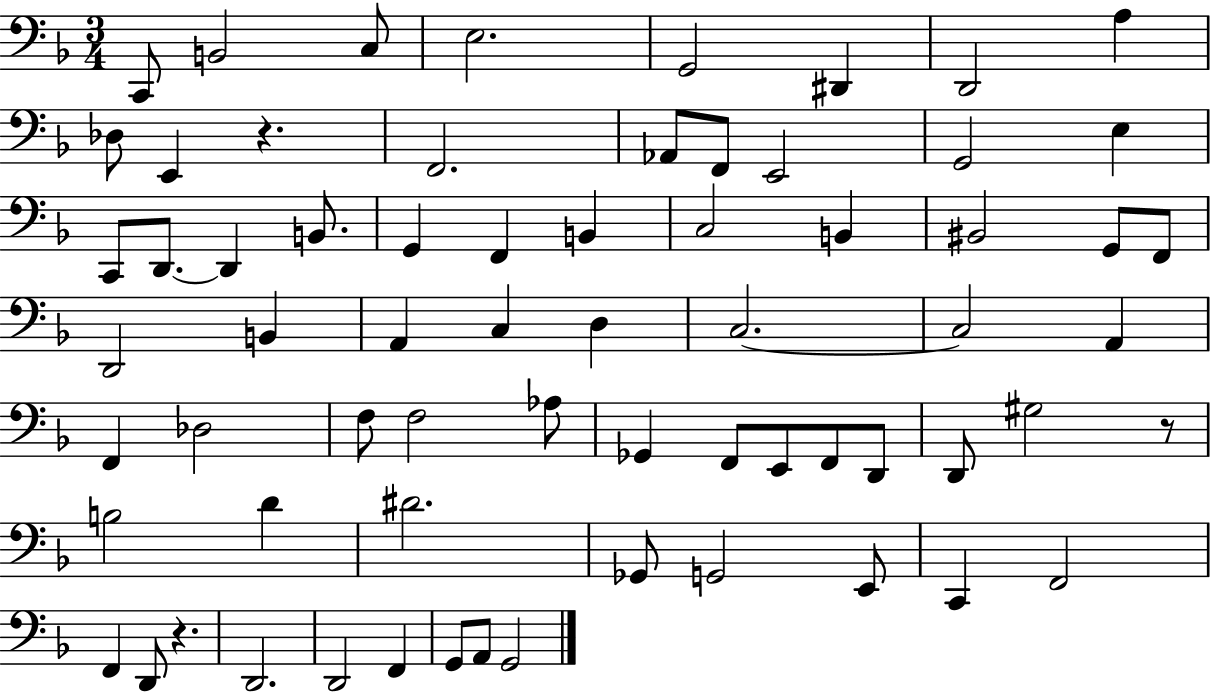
X:1
T:
M:3/4
L:1/8
K:F clef=bass
C,, =B,,4 C, | E,6 | G,,4 ^D,,2 | D,,4 A,2 |
_D, E,,2 z3 | F,,6 | _A,, F,, E,,4 | G,,4 E,2 |
C,, D,,3/2- D,,2 =B,,3/2 | G,,2 F,,2 =B,,2 | C,4 =B,,2 | ^B,,4 G,, F,, |
D,,4 =B,,2 | A,,2 C,2 D,2 | C,6- | C,4 A,,2 |
F,,2 _D,4 | F, F,4 _A, | _G,,2 F,, E,, F,, D,, | D,, ^G,4 z |
=B,4 D2 | ^D6 | _G,, =G,,4 E,, | C,,2 F,,4 |
F,,2 D,, z3 | D,,6 | D,,4 F,,2 | G,, A,, G,,4 |]